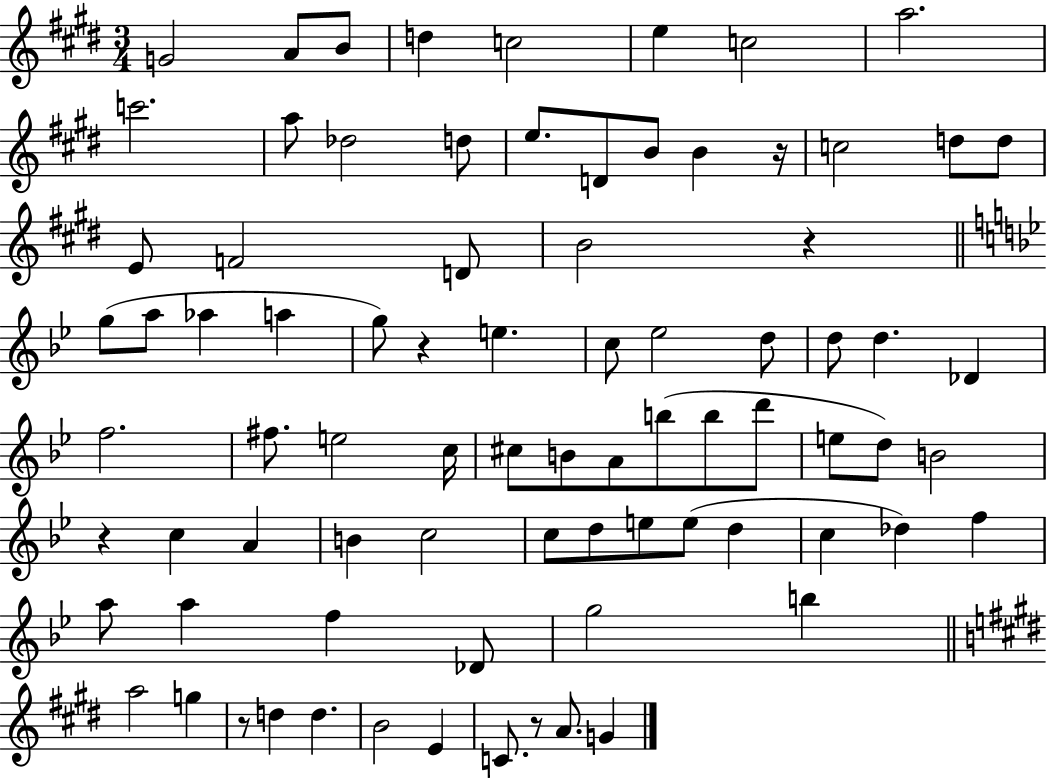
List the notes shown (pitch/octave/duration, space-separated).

G4/h A4/e B4/e D5/q C5/h E5/q C5/h A5/h. C6/h. A5/e Db5/h D5/e E5/e. D4/e B4/e B4/q R/s C5/h D5/e D5/e E4/e F4/h D4/e B4/h R/q G5/e A5/e Ab5/q A5/q G5/e R/q E5/q. C5/e Eb5/h D5/e D5/e D5/q. Db4/q F5/h. F#5/e. E5/h C5/s C#5/e B4/e A4/e B5/e B5/e D6/e E5/e D5/e B4/h R/q C5/q A4/q B4/q C5/h C5/e D5/e E5/e E5/e D5/q C5/q Db5/q F5/q A5/e A5/q F5/q Db4/e G5/h B5/q A5/h G5/q R/e D5/q D5/q. B4/h E4/q C4/e. R/e A4/e. G4/q